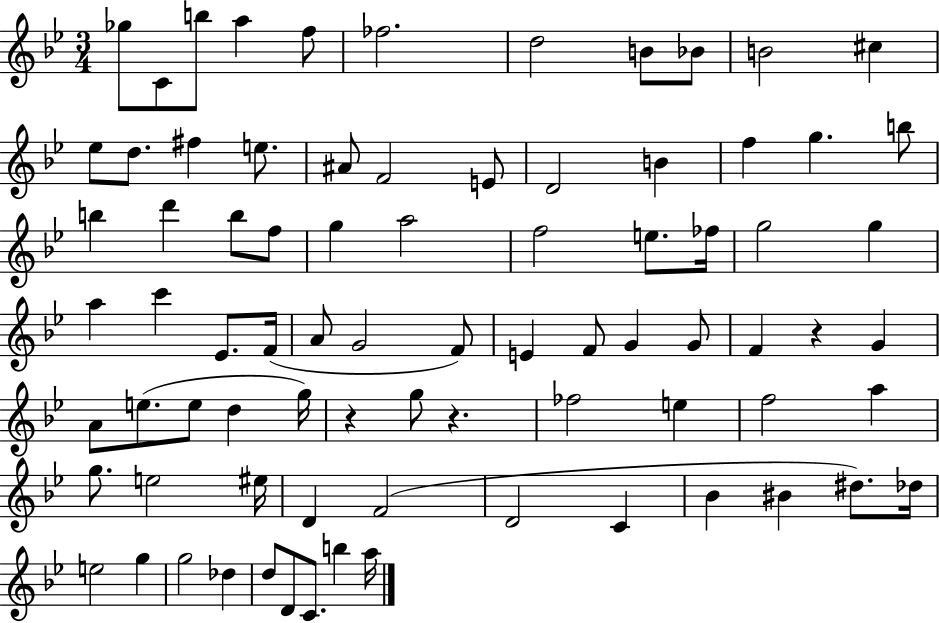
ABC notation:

X:1
T:
M:3/4
L:1/8
K:Bb
_g C =b a2 f | _f6 | d4 =B _B | =B4 ^c2 |
e d3/2 ^f2 =e3/2 | ^A F4 =E | D4 =B2 | f2 g3 =b |
=b2 d'2 =b f | g2 a4 | f4 =e3/2 _f/2 | g4 g2 |
a2 c'2 E3/2 (F/2 | A G4 F) | =E2 F G2 G | F2 z2 G2 |
A (=e3/2 =e d2 g/2) | z2 g z3 | _f4 =e2 | f4 a2 |
g3/2 =e4 ^e/2 | D2 (F4 | D4 C2 | B2 ^B2 ^d3/2) _d/2 |
=e4 g2 | g4 _d2 | d D C3/2 =b2 a/2 |]